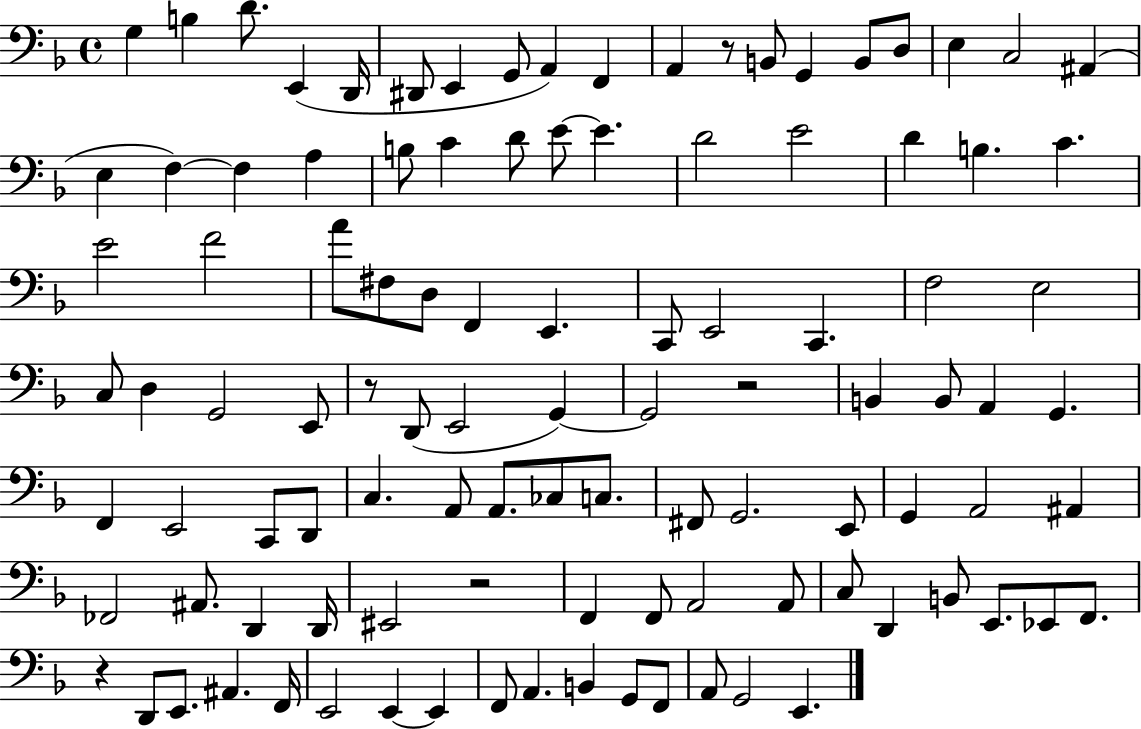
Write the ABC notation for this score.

X:1
T:
M:C
L:1/8
K:F clef=bass
G,2 =B,2 D3/2 (E,,2 D,,/2 | ^D,, E,,2 G,, A,,2) F,,2 | A,,2 z =B,, G,,2 =B,, D, | E,2 C,4 (^A,,2 |
E,2 F,2-) F,2 A,2 | =B, C2 D E- E3 | D4 E4 | D2 =B,3 C3 |
E4 F4 | A ^F, D, =F,,2 E,,3 | C,, E,,4 C,,3 | F,4 E,4 |
C, D,2 G,,4 E,, | z (D,, E,,4 G,,2-) | G,,4 z4 | =B,,2 =B,, A,,2 G,,3 |
F,,2 E,,4 C,, D,, | C,3 A,, A,,3/2 _C, =C,3/2 | ^F,, G,,6 E,, | G,,2 A,,4 ^A,,2 |
_F,,4 ^A,,3/2 D,,2 D,,/2 | ^E,,4 z4 | F,,2 F,, A,,4 A,, | C, D,,2 =B,, E,,3/2 _E,, F,,3/2 |
z2 D,, E,,3/2 ^A,,3 F,,/2 | E,,4 E,,2- E,,2 | F,, A,,3 =B,,2 G,, F,, | A,, G,,4 E,,3 |]